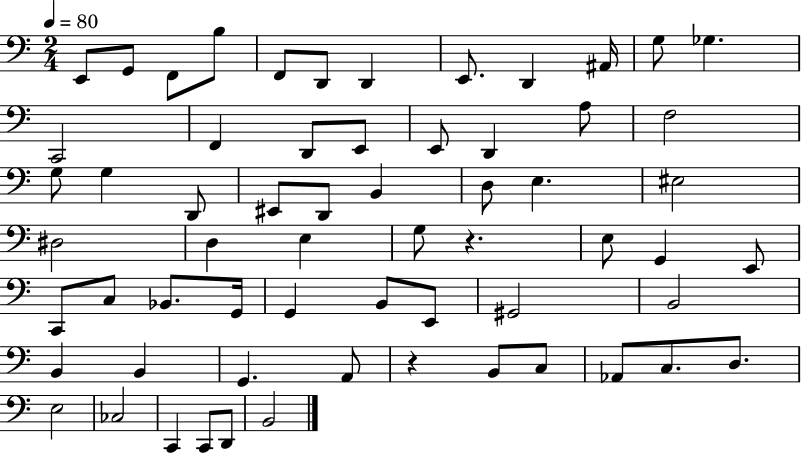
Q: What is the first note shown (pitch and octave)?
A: E2